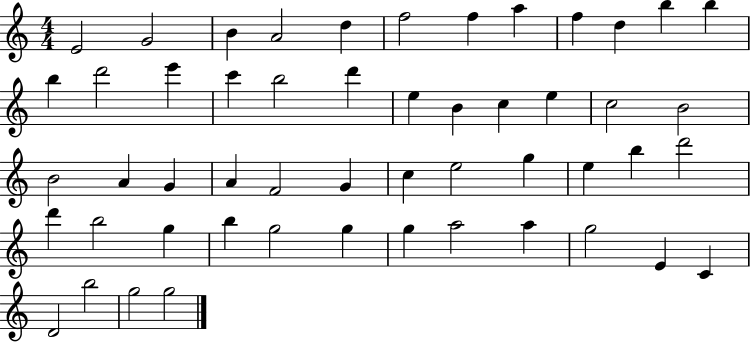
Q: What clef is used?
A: treble